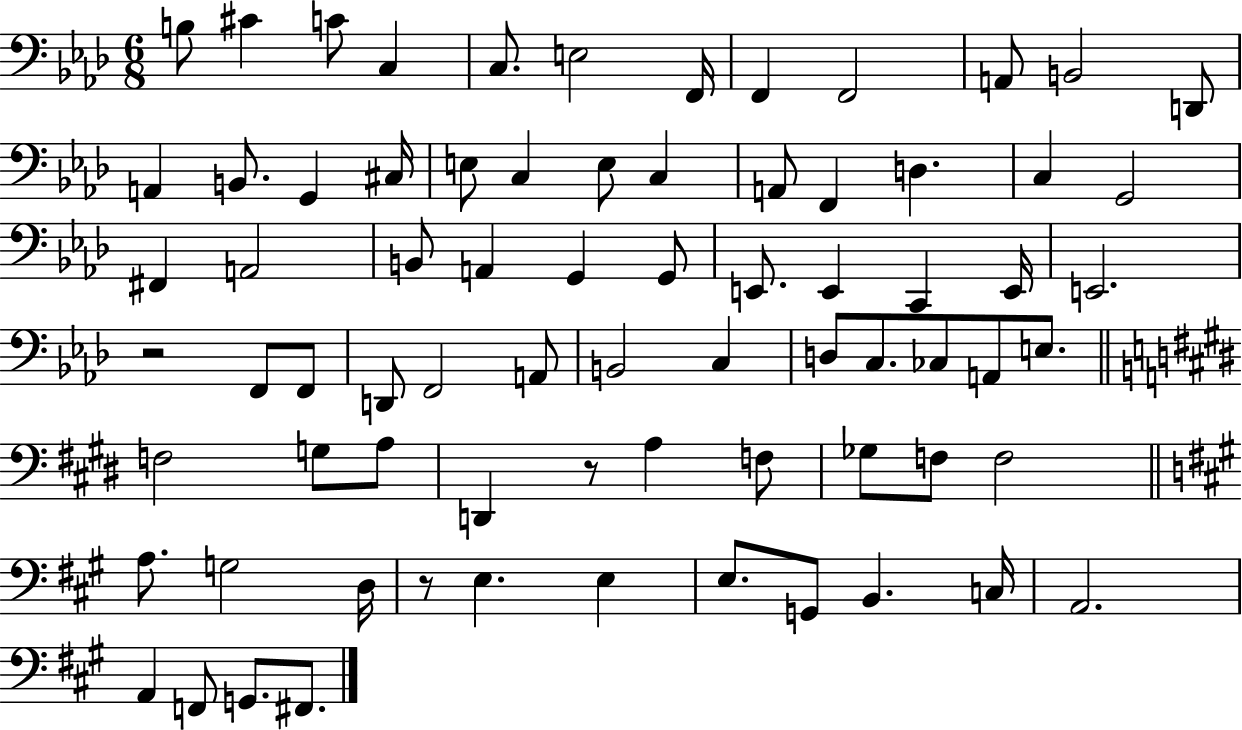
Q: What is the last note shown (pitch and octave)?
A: F#2